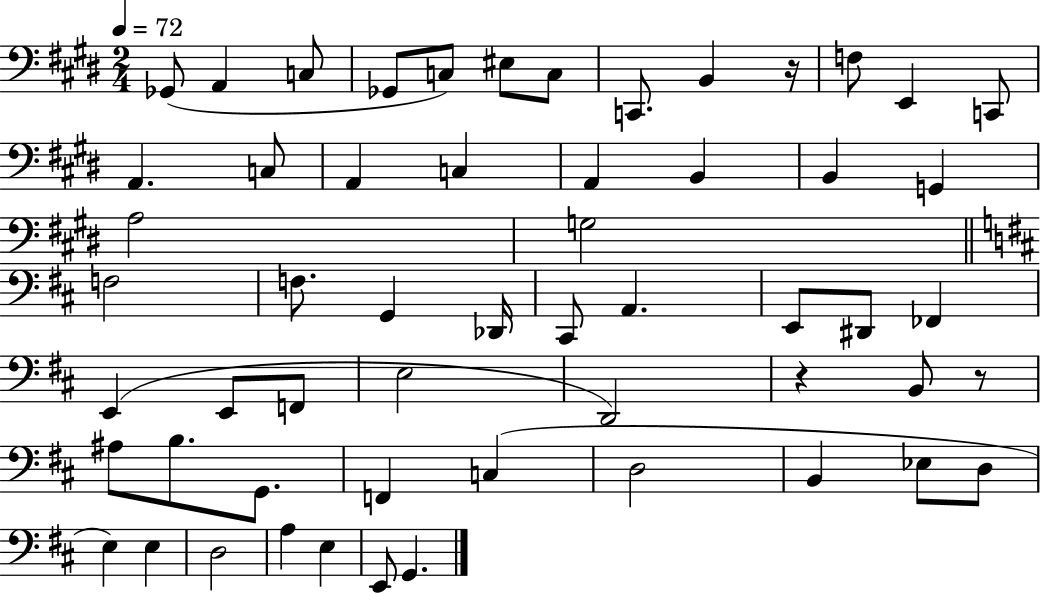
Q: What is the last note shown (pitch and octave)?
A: G2